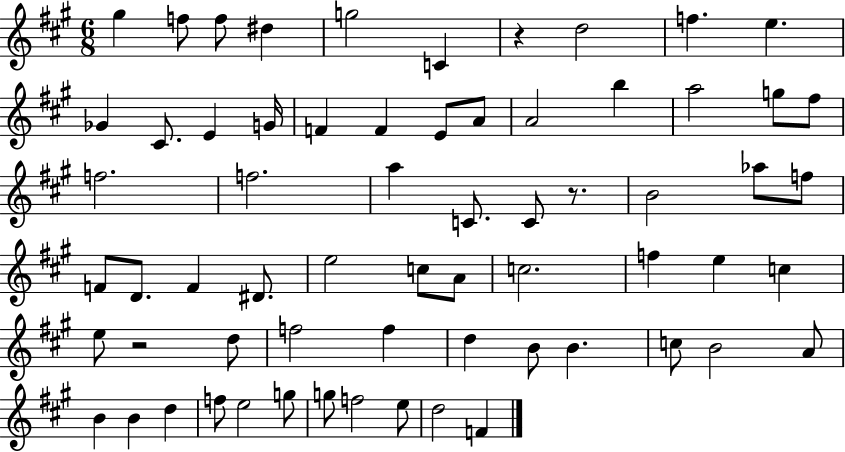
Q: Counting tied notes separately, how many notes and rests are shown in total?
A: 65